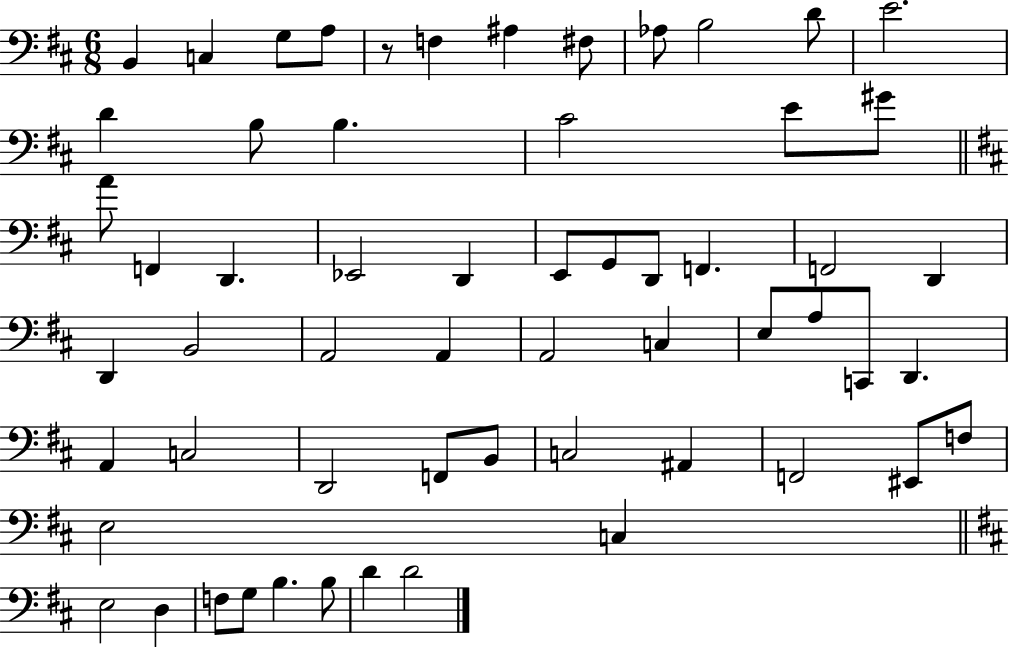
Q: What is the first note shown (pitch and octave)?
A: B2